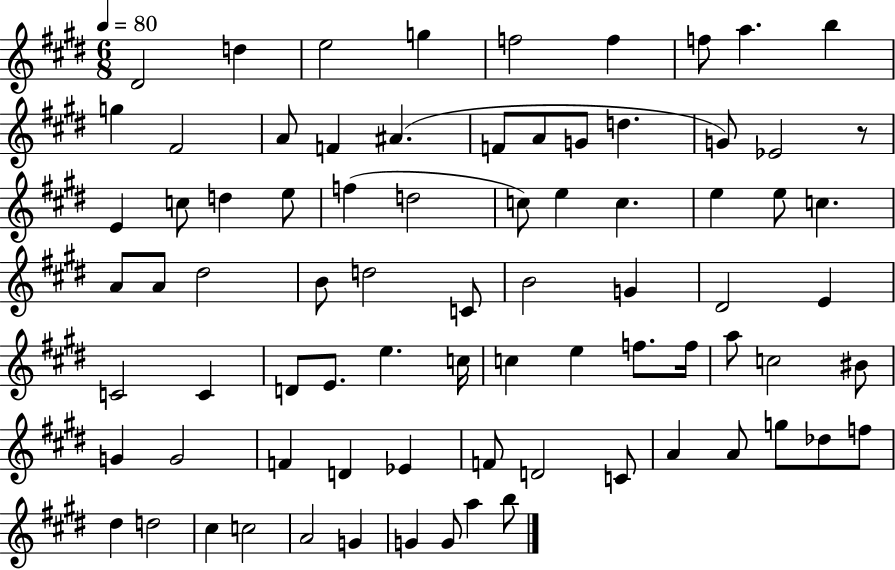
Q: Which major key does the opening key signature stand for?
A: E major